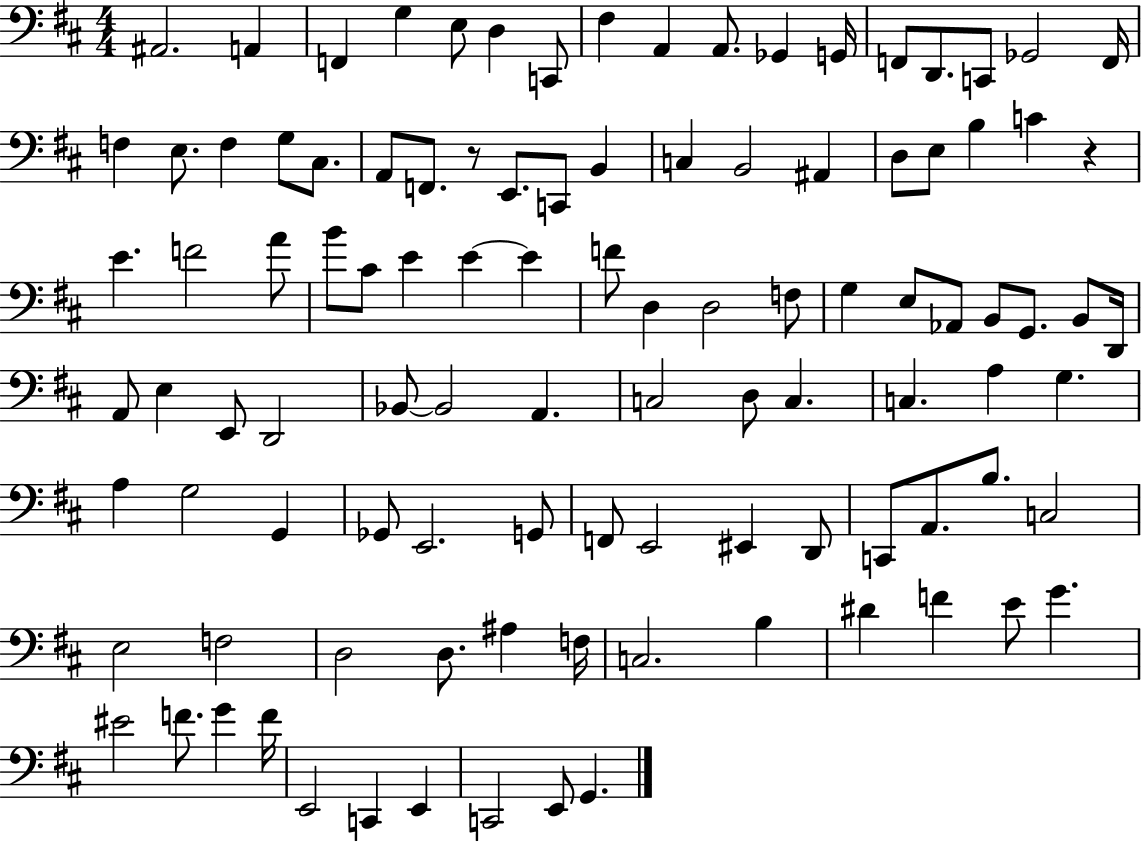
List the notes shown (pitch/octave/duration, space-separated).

A#2/h. A2/q F2/q G3/q E3/e D3/q C2/e F#3/q A2/q A2/e. Gb2/q G2/s F2/e D2/e. C2/e Gb2/h F2/s F3/q E3/e. F3/q G3/e C#3/e. A2/e F2/e. R/e E2/e. C2/e B2/q C3/q B2/h A#2/q D3/e E3/e B3/q C4/q R/q E4/q. F4/h A4/e B4/e C#4/e E4/q E4/q E4/q F4/e D3/q D3/h F3/e G3/q E3/e Ab2/e B2/e G2/e. B2/e D2/s A2/e E3/q E2/e D2/h Bb2/e Bb2/h A2/q. C3/h D3/e C3/q. C3/q. A3/q G3/q. A3/q G3/h G2/q Gb2/e E2/h. G2/e F2/e E2/h E#2/q D2/e C2/e A2/e. B3/e. C3/h E3/h F3/h D3/h D3/e. A#3/q F3/s C3/h. B3/q D#4/q F4/q E4/e G4/q. E#4/h F4/e. G4/q F4/s E2/h C2/q E2/q C2/h E2/e G2/q.